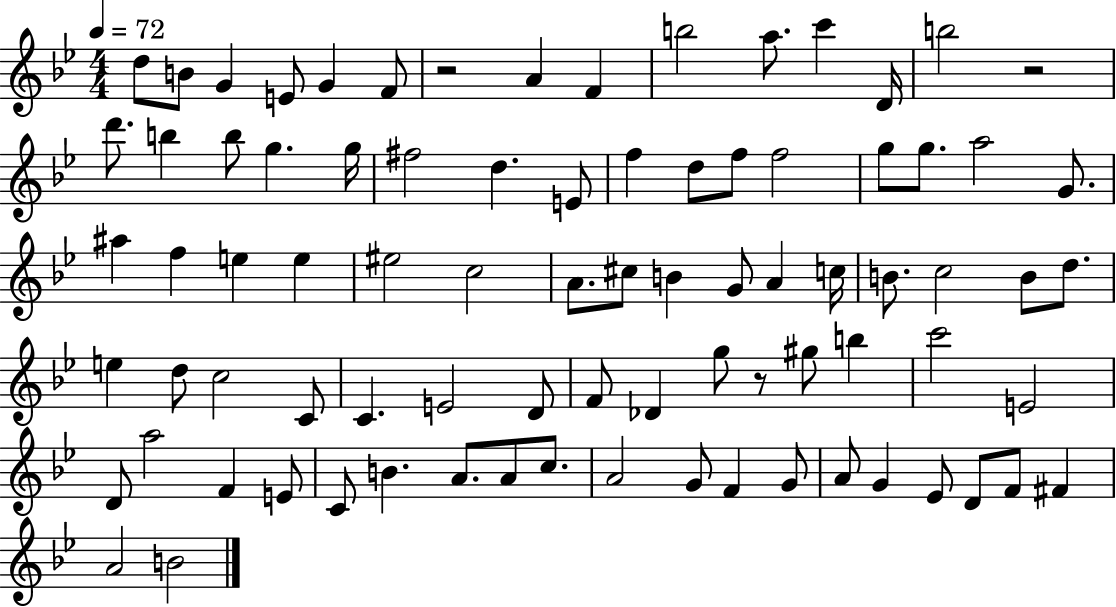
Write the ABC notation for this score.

X:1
T:
M:4/4
L:1/8
Q:1/4=72
K:Bb
d =B G2 =E G2 F | z4 A2 F2 | =b4 a3/2 c'2 D/2 | =b4 z4 |
d'3/2 =b2 =b g3 g/2 | ^f4 d3 =E | f2 d f f4 | g g3/2 a4 G3/2 |
^a2 f2 =e2 =e2 | ^e4 c4 | A3/2 ^c =B2 G A2 =c/2 | =B3/2 c4 =B d3/2 |
=e2 d c4 C | C3 =E4 D | F _D2 g z ^g =b2 | c'4 =E4 |
D a4 F2 =E | C =B3 A3/2 A c3/2 | A4 G F2 G | A G2 E D F ^F2 |
A4 =B4 |]